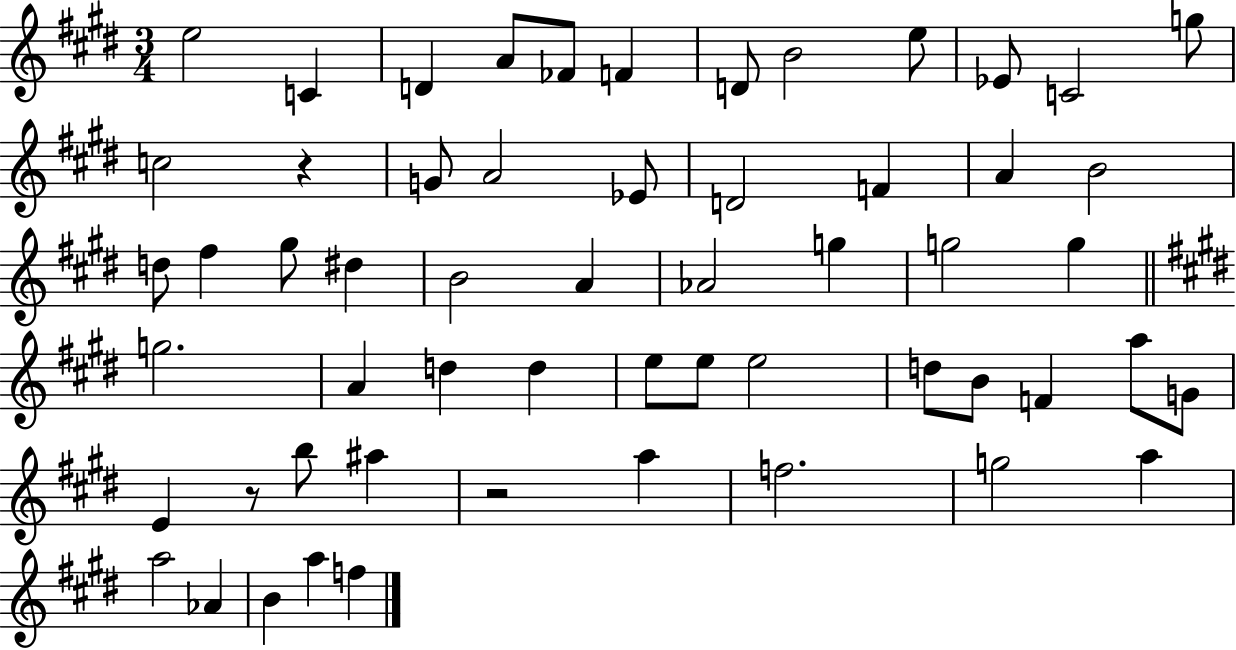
E5/h C4/q D4/q A4/e Fb4/e F4/q D4/e B4/h E5/e Eb4/e C4/h G5/e C5/h R/q G4/e A4/h Eb4/e D4/h F4/q A4/q B4/h D5/e F#5/q G#5/e D#5/q B4/h A4/q Ab4/h G5/q G5/h G5/q G5/h. A4/q D5/q D5/q E5/e E5/e E5/h D5/e B4/e F4/q A5/e G4/e E4/q R/e B5/e A#5/q R/h A5/q F5/h. G5/h A5/q A5/h Ab4/q B4/q A5/q F5/q